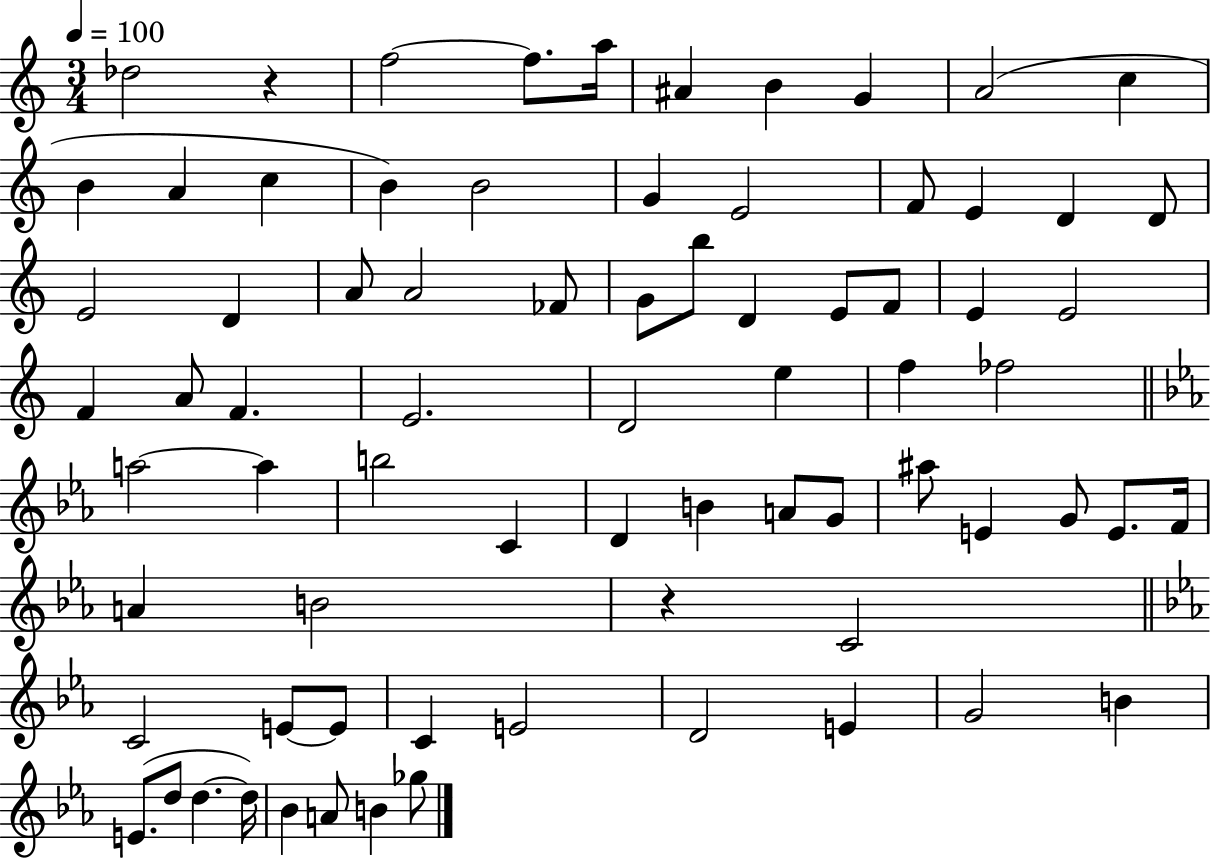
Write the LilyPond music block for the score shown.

{
  \clef treble
  \numericTimeSignature
  \time 3/4
  \key c \major
  \tempo 4 = 100
  des''2 r4 | f''2~ f''8. a''16 | ais'4 b'4 g'4 | a'2( c''4 | \break b'4 a'4 c''4 | b'4) b'2 | g'4 e'2 | f'8 e'4 d'4 d'8 | \break e'2 d'4 | a'8 a'2 fes'8 | g'8 b''8 d'4 e'8 f'8 | e'4 e'2 | \break f'4 a'8 f'4. | e'2. | d'2 e''4 | f''4 fes''2 | \break \bar "||" \break \key ees \major a''2~ a''4 | b''2 c'4 | d'4 b'4 a'8 g'8 | ais''8 e'4 g'8 e'8. f'16 | \break a'4 b'2 | r4 c'2 | \bar "||" \break \key c \minor c'2 e'8~ e'8 | c'4 e'2 | d'2 e'4 | g'2 b'4 | \break e'8.( d''8 d''4.~ d''16) | bes'4 a'8 b'4 ges''8 | \bar "|."
}